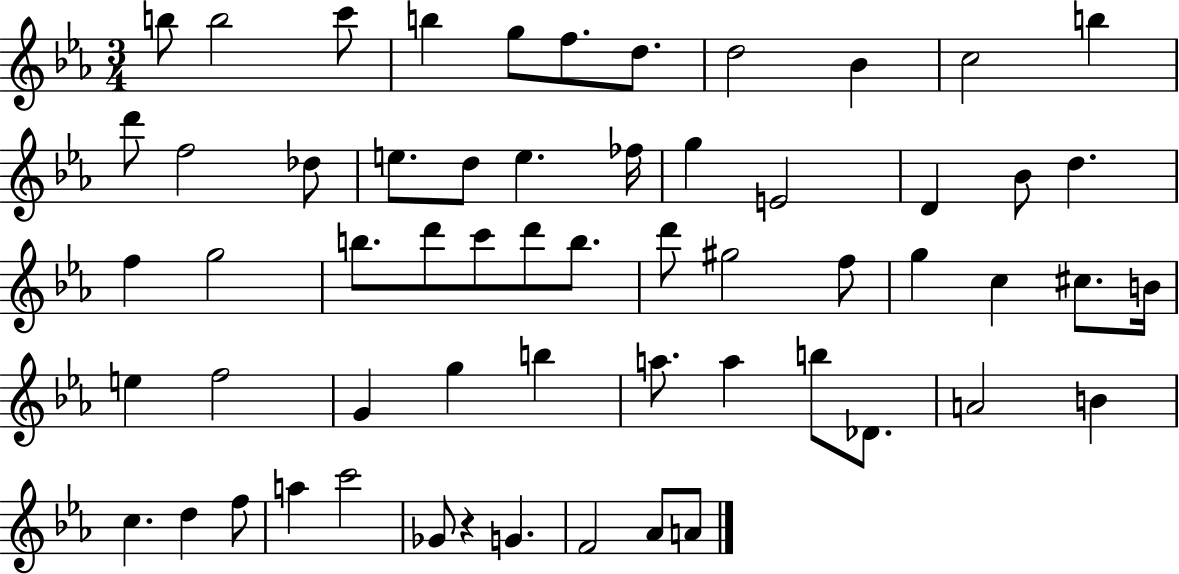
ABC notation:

X:1
T:
M:3/4
L:1/8
K:Eb
=b =b4 c' | =b2 g f3/2 d3/2 | d4 B2 | c4 =b2 |
d' f4 _d | =e3/2 d =e3 _f/2 | g2 =E4 | D2 B d3 |
f2 g4 | =b3/2 d' c' d' =b3/2 | d' ^g4 f | g2 c2 ^c3/2 =B/2 |
=e2 f4 | G2 g2 =b2 | =a3/2 =a2 =b _D3/2 | =A4 =B2 |
c3 d2 f | =a2 c'4 | _G z2 =G3 | F4 A =A |]